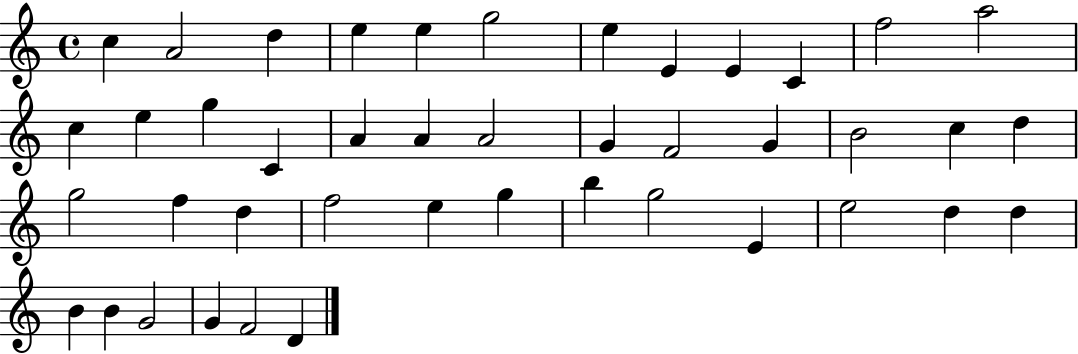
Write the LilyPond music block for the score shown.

{
  \clef treble
  \time 4/4
  \defaultTimeSignature
  \key c \major
  c''4 a'2 d''4 | e''4 e''4 g''2 | e''4 e'4 e'4 c'4 | f''2 a''2 | \break c''4 e''4 g''4 c'4 | a'4 a'4 a'2 | g'4 f'2 g'4 | b'2 c''4 d''4 | \break g''2 f''4 d''4 | f''2 e''4 g''4 | b''4 g''2 e'4 | e''2 d''4 d''4 | \break b'4 b'4 g'2 | g'4 f'2 d'4 | \bar "|."
}